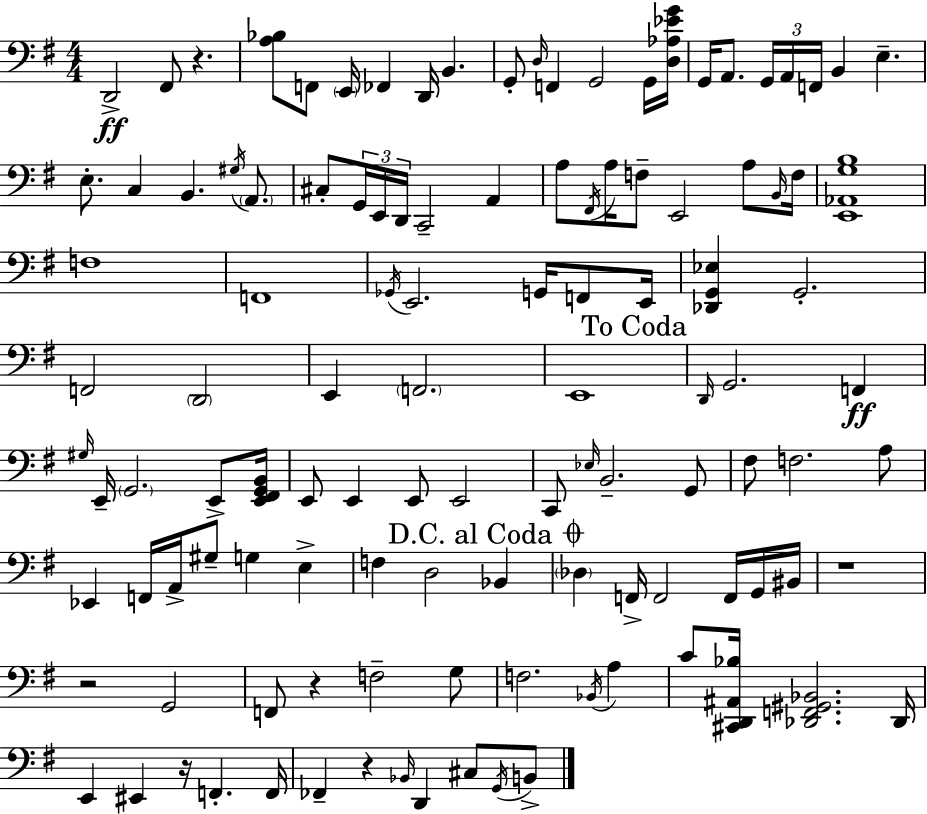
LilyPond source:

{
  \clef bass
  \numericTimeSignature
  \time 4/4
  \key g \major
  d,2->\ff fis,8 r4. | <a bes>8 f,8 \parenthesize e,16 fes,4 d,16 b,4. | g,8-. \grace { d16 } f,4 g,2 g,16 <d aes ees' g'>16 | g,16 a,8. \tuplet 3/2 { g,16 a,16 f,16 } b,4 e4.-- | \break e8.-. c4 b,4. \acciaccatura { gis16 } \parenthesize a,8. | cis8-. \tuplet 3/2 { g,16 e,16 d,16 } c,2-- a,4 | a8 \acciaccatura { fis,16 } a16 f8-- e,2 a8 \grace { b,16 } f16 | <e, aes, g b>1 | \break f1 | f,1 | \acciaccatura { ges,16 } e,2. g,16 f,8 e,16 | <des, g, ees>4 g,2.-. | \break f,2 \parenthesize d,2 | e,4 \parenthesize f,2. | e,1 | \once \override Score.RehearsalMark.break-visibility = #begin-of-line-invisible \once \override Score.RehearsalMark.self-alignment-X = #RIGHT \mark "To Coda" \grace { d,16 } g,2. f,4\ff | \break \grace { gis16 } e,16-- \parenthesize g,2. e,8-> <e, fis, g, b,>16 | e,8 e,4 e,8 e,2 | c,8 \grace { ees16 } b,2.-- g,8 | fis8 f2. a8 | \break ees,4 f,16 a,16-> gis8-- g4 e4-> | f4 d2 bes,4 | \once \override Score.RehearsalMark.break-visibility = #begin-of-line-invisible \once \override Score.RehearsalMark.self-alignment-X = #RIGHT \mark "D.C. al Coda" <>^\markup { \musicglyph "scripts.coda" } \parenthesize des4 f,16-> f,2 f,16 g,16 bis,16 | r1 | \break r2 g,2 | f,8 r4 f2-- g8 | f2. \acciaccatura { bes,16 } a4 | c'8 <cis, d, ais, bes>16 <des, f, gis, bes,>2. des,16 | \break e,4 eis,4 r16 f,4.-. f,16 | fes,4-- r4 \grace { bes,16 } d,4 cis8 \acciaccatura { g,16 } b,8-> | \bar "|."
}